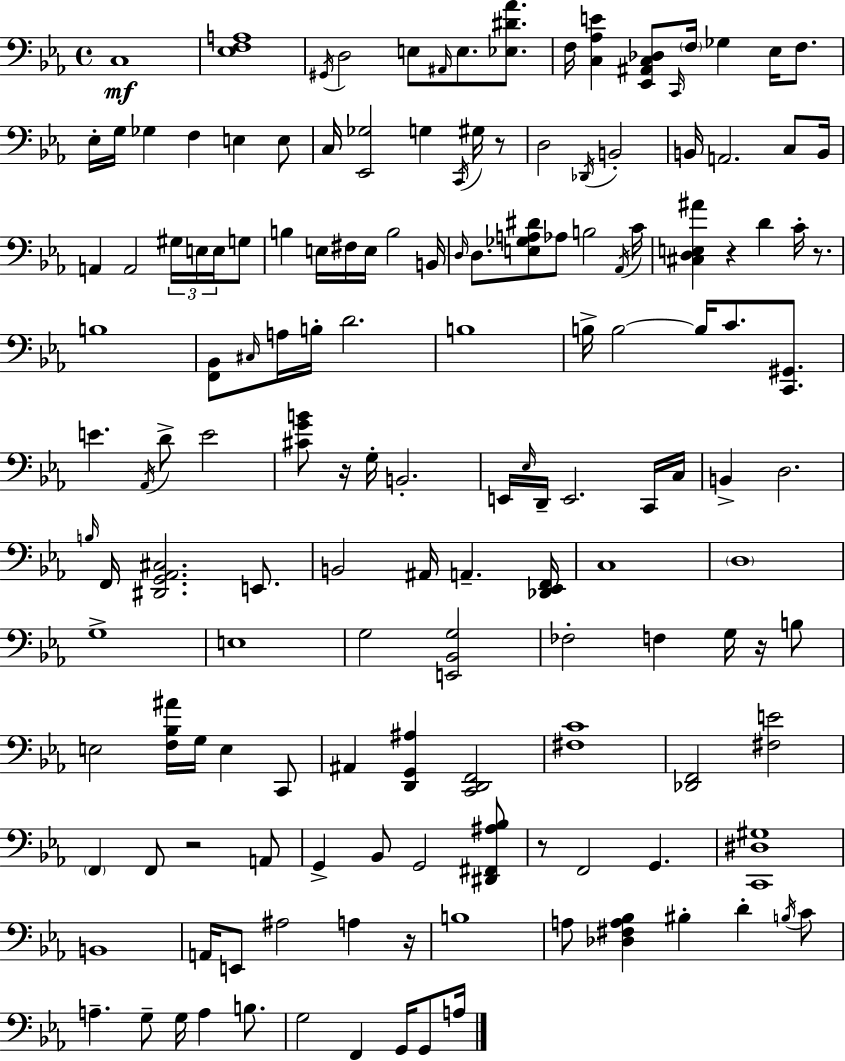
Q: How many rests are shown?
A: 8